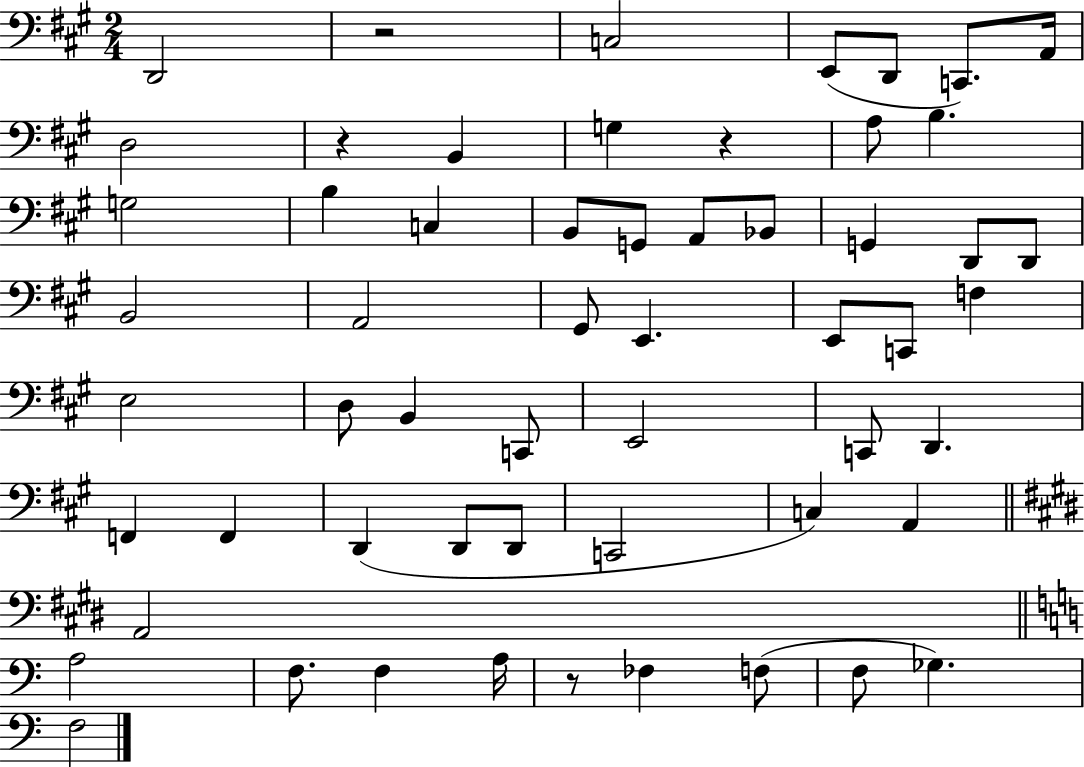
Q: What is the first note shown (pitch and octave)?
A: D2